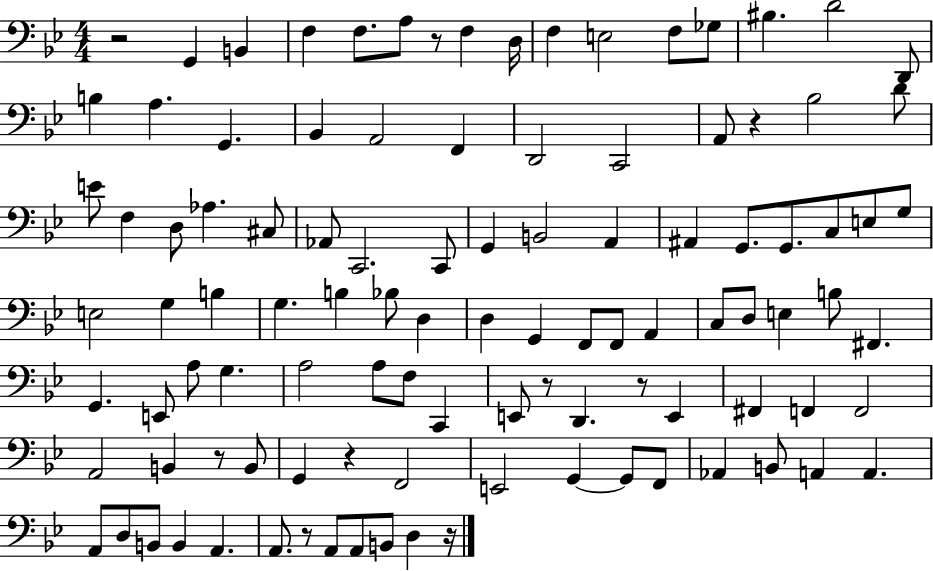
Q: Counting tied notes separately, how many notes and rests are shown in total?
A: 105